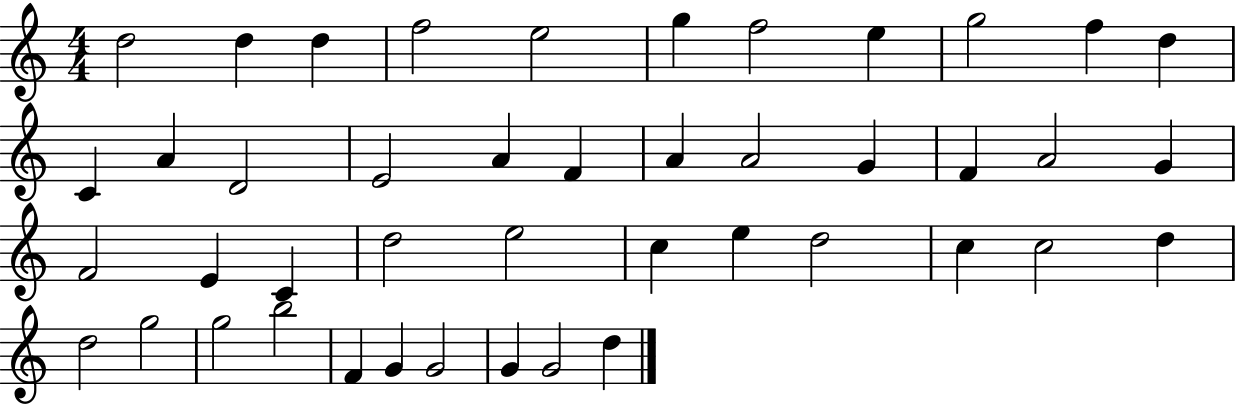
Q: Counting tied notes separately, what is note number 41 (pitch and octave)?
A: G4